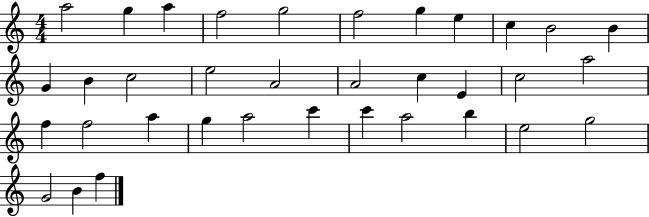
{
  \clef treble
  \numericTimeSignature
  \time 4/4
  \key c \major
  a''2 g''4 a''4 | f''2 g''2 | f''2 g''4 e''4 | c''4 b'2 b'4 | \break g'4 b'4 c''2 | e''2 a'2 | a'2 c''4 e'4 | c''2 a''2 | \break f''4 f''2 a''4 | g''4 a''2 c'''4 | c'''4 a''2 b''4 | e''2 g''2 | \break g'2 b'4 f''4 | \bar "|."
}